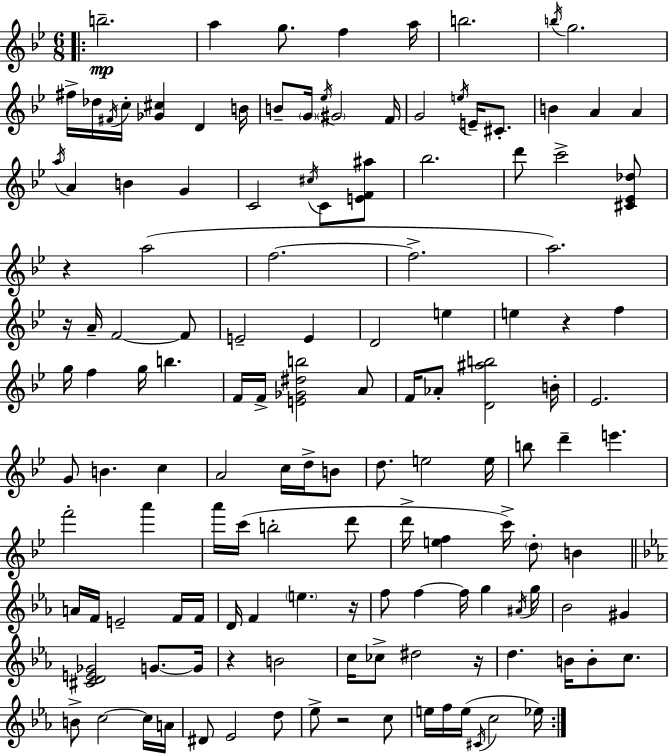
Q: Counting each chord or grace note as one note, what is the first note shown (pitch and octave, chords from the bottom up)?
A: B5